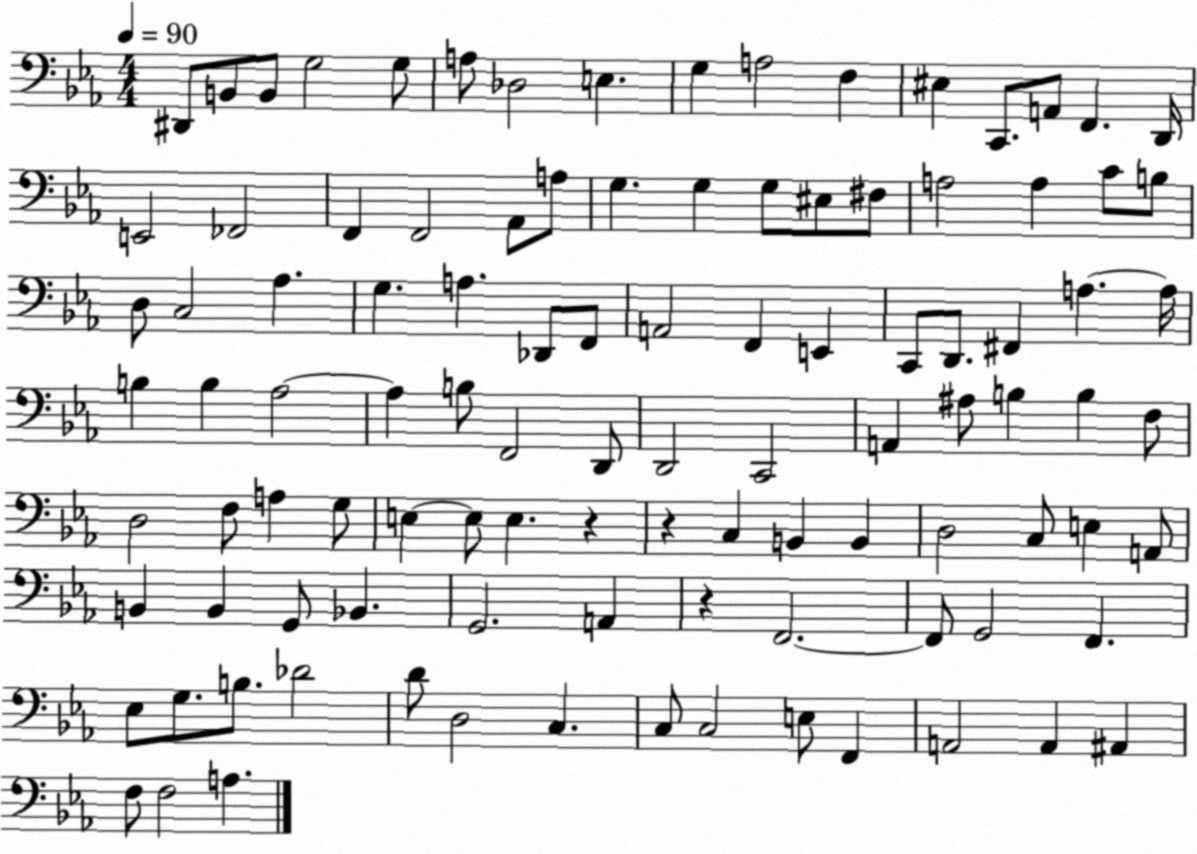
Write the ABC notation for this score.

X:1
T:
M:4/4
L:1/8
Q:1/4=90
K:Eb clef=bass
^D,, =B,, =B,, G,4 G, | =A, _D,4 =E,3 | G,2 =A,4 F,2 | ^E,2 C,,3/2 =A,, F,,3 D,,/2 |
=E,,4 _F,,4 | F,,2 F,,4 A,, =A, | G,3 G,2 G, ^E, ^F, | =A,4 =A,2 C =B, |
D, C,4 A,3 | G,3 =A,3 _D,, F,, | =A,,4 F,,2 =E,,2 | C,, D,,3/2 ^F,,2 =A,3- =A,/2 |
=B,2 =B,2 A,4- | A,2 =B, F,,4 D,, | D,,4 C,,4 | =A,,2 ^A, =B,2 =B,2 F, |
D,4 F, =A,2 G, | =E,2- =E, =E,3 z2 | z2 C,2 =B,,2 =B,,2 | D,4 C, =E,2 =A,, |
=B,,2 =B,,2 G,, _B,,3 | G,,6 =A,,2 | z2 F,,6- | F,, G,,4 F,,3 |
E, G,3/2 =B,3/2 _D4 | D D,4 C,3 | C, C,4 =E, F,,2 | =A,,4 =A,,2 ^A,,2 |
F, F,4 =A,3 |]